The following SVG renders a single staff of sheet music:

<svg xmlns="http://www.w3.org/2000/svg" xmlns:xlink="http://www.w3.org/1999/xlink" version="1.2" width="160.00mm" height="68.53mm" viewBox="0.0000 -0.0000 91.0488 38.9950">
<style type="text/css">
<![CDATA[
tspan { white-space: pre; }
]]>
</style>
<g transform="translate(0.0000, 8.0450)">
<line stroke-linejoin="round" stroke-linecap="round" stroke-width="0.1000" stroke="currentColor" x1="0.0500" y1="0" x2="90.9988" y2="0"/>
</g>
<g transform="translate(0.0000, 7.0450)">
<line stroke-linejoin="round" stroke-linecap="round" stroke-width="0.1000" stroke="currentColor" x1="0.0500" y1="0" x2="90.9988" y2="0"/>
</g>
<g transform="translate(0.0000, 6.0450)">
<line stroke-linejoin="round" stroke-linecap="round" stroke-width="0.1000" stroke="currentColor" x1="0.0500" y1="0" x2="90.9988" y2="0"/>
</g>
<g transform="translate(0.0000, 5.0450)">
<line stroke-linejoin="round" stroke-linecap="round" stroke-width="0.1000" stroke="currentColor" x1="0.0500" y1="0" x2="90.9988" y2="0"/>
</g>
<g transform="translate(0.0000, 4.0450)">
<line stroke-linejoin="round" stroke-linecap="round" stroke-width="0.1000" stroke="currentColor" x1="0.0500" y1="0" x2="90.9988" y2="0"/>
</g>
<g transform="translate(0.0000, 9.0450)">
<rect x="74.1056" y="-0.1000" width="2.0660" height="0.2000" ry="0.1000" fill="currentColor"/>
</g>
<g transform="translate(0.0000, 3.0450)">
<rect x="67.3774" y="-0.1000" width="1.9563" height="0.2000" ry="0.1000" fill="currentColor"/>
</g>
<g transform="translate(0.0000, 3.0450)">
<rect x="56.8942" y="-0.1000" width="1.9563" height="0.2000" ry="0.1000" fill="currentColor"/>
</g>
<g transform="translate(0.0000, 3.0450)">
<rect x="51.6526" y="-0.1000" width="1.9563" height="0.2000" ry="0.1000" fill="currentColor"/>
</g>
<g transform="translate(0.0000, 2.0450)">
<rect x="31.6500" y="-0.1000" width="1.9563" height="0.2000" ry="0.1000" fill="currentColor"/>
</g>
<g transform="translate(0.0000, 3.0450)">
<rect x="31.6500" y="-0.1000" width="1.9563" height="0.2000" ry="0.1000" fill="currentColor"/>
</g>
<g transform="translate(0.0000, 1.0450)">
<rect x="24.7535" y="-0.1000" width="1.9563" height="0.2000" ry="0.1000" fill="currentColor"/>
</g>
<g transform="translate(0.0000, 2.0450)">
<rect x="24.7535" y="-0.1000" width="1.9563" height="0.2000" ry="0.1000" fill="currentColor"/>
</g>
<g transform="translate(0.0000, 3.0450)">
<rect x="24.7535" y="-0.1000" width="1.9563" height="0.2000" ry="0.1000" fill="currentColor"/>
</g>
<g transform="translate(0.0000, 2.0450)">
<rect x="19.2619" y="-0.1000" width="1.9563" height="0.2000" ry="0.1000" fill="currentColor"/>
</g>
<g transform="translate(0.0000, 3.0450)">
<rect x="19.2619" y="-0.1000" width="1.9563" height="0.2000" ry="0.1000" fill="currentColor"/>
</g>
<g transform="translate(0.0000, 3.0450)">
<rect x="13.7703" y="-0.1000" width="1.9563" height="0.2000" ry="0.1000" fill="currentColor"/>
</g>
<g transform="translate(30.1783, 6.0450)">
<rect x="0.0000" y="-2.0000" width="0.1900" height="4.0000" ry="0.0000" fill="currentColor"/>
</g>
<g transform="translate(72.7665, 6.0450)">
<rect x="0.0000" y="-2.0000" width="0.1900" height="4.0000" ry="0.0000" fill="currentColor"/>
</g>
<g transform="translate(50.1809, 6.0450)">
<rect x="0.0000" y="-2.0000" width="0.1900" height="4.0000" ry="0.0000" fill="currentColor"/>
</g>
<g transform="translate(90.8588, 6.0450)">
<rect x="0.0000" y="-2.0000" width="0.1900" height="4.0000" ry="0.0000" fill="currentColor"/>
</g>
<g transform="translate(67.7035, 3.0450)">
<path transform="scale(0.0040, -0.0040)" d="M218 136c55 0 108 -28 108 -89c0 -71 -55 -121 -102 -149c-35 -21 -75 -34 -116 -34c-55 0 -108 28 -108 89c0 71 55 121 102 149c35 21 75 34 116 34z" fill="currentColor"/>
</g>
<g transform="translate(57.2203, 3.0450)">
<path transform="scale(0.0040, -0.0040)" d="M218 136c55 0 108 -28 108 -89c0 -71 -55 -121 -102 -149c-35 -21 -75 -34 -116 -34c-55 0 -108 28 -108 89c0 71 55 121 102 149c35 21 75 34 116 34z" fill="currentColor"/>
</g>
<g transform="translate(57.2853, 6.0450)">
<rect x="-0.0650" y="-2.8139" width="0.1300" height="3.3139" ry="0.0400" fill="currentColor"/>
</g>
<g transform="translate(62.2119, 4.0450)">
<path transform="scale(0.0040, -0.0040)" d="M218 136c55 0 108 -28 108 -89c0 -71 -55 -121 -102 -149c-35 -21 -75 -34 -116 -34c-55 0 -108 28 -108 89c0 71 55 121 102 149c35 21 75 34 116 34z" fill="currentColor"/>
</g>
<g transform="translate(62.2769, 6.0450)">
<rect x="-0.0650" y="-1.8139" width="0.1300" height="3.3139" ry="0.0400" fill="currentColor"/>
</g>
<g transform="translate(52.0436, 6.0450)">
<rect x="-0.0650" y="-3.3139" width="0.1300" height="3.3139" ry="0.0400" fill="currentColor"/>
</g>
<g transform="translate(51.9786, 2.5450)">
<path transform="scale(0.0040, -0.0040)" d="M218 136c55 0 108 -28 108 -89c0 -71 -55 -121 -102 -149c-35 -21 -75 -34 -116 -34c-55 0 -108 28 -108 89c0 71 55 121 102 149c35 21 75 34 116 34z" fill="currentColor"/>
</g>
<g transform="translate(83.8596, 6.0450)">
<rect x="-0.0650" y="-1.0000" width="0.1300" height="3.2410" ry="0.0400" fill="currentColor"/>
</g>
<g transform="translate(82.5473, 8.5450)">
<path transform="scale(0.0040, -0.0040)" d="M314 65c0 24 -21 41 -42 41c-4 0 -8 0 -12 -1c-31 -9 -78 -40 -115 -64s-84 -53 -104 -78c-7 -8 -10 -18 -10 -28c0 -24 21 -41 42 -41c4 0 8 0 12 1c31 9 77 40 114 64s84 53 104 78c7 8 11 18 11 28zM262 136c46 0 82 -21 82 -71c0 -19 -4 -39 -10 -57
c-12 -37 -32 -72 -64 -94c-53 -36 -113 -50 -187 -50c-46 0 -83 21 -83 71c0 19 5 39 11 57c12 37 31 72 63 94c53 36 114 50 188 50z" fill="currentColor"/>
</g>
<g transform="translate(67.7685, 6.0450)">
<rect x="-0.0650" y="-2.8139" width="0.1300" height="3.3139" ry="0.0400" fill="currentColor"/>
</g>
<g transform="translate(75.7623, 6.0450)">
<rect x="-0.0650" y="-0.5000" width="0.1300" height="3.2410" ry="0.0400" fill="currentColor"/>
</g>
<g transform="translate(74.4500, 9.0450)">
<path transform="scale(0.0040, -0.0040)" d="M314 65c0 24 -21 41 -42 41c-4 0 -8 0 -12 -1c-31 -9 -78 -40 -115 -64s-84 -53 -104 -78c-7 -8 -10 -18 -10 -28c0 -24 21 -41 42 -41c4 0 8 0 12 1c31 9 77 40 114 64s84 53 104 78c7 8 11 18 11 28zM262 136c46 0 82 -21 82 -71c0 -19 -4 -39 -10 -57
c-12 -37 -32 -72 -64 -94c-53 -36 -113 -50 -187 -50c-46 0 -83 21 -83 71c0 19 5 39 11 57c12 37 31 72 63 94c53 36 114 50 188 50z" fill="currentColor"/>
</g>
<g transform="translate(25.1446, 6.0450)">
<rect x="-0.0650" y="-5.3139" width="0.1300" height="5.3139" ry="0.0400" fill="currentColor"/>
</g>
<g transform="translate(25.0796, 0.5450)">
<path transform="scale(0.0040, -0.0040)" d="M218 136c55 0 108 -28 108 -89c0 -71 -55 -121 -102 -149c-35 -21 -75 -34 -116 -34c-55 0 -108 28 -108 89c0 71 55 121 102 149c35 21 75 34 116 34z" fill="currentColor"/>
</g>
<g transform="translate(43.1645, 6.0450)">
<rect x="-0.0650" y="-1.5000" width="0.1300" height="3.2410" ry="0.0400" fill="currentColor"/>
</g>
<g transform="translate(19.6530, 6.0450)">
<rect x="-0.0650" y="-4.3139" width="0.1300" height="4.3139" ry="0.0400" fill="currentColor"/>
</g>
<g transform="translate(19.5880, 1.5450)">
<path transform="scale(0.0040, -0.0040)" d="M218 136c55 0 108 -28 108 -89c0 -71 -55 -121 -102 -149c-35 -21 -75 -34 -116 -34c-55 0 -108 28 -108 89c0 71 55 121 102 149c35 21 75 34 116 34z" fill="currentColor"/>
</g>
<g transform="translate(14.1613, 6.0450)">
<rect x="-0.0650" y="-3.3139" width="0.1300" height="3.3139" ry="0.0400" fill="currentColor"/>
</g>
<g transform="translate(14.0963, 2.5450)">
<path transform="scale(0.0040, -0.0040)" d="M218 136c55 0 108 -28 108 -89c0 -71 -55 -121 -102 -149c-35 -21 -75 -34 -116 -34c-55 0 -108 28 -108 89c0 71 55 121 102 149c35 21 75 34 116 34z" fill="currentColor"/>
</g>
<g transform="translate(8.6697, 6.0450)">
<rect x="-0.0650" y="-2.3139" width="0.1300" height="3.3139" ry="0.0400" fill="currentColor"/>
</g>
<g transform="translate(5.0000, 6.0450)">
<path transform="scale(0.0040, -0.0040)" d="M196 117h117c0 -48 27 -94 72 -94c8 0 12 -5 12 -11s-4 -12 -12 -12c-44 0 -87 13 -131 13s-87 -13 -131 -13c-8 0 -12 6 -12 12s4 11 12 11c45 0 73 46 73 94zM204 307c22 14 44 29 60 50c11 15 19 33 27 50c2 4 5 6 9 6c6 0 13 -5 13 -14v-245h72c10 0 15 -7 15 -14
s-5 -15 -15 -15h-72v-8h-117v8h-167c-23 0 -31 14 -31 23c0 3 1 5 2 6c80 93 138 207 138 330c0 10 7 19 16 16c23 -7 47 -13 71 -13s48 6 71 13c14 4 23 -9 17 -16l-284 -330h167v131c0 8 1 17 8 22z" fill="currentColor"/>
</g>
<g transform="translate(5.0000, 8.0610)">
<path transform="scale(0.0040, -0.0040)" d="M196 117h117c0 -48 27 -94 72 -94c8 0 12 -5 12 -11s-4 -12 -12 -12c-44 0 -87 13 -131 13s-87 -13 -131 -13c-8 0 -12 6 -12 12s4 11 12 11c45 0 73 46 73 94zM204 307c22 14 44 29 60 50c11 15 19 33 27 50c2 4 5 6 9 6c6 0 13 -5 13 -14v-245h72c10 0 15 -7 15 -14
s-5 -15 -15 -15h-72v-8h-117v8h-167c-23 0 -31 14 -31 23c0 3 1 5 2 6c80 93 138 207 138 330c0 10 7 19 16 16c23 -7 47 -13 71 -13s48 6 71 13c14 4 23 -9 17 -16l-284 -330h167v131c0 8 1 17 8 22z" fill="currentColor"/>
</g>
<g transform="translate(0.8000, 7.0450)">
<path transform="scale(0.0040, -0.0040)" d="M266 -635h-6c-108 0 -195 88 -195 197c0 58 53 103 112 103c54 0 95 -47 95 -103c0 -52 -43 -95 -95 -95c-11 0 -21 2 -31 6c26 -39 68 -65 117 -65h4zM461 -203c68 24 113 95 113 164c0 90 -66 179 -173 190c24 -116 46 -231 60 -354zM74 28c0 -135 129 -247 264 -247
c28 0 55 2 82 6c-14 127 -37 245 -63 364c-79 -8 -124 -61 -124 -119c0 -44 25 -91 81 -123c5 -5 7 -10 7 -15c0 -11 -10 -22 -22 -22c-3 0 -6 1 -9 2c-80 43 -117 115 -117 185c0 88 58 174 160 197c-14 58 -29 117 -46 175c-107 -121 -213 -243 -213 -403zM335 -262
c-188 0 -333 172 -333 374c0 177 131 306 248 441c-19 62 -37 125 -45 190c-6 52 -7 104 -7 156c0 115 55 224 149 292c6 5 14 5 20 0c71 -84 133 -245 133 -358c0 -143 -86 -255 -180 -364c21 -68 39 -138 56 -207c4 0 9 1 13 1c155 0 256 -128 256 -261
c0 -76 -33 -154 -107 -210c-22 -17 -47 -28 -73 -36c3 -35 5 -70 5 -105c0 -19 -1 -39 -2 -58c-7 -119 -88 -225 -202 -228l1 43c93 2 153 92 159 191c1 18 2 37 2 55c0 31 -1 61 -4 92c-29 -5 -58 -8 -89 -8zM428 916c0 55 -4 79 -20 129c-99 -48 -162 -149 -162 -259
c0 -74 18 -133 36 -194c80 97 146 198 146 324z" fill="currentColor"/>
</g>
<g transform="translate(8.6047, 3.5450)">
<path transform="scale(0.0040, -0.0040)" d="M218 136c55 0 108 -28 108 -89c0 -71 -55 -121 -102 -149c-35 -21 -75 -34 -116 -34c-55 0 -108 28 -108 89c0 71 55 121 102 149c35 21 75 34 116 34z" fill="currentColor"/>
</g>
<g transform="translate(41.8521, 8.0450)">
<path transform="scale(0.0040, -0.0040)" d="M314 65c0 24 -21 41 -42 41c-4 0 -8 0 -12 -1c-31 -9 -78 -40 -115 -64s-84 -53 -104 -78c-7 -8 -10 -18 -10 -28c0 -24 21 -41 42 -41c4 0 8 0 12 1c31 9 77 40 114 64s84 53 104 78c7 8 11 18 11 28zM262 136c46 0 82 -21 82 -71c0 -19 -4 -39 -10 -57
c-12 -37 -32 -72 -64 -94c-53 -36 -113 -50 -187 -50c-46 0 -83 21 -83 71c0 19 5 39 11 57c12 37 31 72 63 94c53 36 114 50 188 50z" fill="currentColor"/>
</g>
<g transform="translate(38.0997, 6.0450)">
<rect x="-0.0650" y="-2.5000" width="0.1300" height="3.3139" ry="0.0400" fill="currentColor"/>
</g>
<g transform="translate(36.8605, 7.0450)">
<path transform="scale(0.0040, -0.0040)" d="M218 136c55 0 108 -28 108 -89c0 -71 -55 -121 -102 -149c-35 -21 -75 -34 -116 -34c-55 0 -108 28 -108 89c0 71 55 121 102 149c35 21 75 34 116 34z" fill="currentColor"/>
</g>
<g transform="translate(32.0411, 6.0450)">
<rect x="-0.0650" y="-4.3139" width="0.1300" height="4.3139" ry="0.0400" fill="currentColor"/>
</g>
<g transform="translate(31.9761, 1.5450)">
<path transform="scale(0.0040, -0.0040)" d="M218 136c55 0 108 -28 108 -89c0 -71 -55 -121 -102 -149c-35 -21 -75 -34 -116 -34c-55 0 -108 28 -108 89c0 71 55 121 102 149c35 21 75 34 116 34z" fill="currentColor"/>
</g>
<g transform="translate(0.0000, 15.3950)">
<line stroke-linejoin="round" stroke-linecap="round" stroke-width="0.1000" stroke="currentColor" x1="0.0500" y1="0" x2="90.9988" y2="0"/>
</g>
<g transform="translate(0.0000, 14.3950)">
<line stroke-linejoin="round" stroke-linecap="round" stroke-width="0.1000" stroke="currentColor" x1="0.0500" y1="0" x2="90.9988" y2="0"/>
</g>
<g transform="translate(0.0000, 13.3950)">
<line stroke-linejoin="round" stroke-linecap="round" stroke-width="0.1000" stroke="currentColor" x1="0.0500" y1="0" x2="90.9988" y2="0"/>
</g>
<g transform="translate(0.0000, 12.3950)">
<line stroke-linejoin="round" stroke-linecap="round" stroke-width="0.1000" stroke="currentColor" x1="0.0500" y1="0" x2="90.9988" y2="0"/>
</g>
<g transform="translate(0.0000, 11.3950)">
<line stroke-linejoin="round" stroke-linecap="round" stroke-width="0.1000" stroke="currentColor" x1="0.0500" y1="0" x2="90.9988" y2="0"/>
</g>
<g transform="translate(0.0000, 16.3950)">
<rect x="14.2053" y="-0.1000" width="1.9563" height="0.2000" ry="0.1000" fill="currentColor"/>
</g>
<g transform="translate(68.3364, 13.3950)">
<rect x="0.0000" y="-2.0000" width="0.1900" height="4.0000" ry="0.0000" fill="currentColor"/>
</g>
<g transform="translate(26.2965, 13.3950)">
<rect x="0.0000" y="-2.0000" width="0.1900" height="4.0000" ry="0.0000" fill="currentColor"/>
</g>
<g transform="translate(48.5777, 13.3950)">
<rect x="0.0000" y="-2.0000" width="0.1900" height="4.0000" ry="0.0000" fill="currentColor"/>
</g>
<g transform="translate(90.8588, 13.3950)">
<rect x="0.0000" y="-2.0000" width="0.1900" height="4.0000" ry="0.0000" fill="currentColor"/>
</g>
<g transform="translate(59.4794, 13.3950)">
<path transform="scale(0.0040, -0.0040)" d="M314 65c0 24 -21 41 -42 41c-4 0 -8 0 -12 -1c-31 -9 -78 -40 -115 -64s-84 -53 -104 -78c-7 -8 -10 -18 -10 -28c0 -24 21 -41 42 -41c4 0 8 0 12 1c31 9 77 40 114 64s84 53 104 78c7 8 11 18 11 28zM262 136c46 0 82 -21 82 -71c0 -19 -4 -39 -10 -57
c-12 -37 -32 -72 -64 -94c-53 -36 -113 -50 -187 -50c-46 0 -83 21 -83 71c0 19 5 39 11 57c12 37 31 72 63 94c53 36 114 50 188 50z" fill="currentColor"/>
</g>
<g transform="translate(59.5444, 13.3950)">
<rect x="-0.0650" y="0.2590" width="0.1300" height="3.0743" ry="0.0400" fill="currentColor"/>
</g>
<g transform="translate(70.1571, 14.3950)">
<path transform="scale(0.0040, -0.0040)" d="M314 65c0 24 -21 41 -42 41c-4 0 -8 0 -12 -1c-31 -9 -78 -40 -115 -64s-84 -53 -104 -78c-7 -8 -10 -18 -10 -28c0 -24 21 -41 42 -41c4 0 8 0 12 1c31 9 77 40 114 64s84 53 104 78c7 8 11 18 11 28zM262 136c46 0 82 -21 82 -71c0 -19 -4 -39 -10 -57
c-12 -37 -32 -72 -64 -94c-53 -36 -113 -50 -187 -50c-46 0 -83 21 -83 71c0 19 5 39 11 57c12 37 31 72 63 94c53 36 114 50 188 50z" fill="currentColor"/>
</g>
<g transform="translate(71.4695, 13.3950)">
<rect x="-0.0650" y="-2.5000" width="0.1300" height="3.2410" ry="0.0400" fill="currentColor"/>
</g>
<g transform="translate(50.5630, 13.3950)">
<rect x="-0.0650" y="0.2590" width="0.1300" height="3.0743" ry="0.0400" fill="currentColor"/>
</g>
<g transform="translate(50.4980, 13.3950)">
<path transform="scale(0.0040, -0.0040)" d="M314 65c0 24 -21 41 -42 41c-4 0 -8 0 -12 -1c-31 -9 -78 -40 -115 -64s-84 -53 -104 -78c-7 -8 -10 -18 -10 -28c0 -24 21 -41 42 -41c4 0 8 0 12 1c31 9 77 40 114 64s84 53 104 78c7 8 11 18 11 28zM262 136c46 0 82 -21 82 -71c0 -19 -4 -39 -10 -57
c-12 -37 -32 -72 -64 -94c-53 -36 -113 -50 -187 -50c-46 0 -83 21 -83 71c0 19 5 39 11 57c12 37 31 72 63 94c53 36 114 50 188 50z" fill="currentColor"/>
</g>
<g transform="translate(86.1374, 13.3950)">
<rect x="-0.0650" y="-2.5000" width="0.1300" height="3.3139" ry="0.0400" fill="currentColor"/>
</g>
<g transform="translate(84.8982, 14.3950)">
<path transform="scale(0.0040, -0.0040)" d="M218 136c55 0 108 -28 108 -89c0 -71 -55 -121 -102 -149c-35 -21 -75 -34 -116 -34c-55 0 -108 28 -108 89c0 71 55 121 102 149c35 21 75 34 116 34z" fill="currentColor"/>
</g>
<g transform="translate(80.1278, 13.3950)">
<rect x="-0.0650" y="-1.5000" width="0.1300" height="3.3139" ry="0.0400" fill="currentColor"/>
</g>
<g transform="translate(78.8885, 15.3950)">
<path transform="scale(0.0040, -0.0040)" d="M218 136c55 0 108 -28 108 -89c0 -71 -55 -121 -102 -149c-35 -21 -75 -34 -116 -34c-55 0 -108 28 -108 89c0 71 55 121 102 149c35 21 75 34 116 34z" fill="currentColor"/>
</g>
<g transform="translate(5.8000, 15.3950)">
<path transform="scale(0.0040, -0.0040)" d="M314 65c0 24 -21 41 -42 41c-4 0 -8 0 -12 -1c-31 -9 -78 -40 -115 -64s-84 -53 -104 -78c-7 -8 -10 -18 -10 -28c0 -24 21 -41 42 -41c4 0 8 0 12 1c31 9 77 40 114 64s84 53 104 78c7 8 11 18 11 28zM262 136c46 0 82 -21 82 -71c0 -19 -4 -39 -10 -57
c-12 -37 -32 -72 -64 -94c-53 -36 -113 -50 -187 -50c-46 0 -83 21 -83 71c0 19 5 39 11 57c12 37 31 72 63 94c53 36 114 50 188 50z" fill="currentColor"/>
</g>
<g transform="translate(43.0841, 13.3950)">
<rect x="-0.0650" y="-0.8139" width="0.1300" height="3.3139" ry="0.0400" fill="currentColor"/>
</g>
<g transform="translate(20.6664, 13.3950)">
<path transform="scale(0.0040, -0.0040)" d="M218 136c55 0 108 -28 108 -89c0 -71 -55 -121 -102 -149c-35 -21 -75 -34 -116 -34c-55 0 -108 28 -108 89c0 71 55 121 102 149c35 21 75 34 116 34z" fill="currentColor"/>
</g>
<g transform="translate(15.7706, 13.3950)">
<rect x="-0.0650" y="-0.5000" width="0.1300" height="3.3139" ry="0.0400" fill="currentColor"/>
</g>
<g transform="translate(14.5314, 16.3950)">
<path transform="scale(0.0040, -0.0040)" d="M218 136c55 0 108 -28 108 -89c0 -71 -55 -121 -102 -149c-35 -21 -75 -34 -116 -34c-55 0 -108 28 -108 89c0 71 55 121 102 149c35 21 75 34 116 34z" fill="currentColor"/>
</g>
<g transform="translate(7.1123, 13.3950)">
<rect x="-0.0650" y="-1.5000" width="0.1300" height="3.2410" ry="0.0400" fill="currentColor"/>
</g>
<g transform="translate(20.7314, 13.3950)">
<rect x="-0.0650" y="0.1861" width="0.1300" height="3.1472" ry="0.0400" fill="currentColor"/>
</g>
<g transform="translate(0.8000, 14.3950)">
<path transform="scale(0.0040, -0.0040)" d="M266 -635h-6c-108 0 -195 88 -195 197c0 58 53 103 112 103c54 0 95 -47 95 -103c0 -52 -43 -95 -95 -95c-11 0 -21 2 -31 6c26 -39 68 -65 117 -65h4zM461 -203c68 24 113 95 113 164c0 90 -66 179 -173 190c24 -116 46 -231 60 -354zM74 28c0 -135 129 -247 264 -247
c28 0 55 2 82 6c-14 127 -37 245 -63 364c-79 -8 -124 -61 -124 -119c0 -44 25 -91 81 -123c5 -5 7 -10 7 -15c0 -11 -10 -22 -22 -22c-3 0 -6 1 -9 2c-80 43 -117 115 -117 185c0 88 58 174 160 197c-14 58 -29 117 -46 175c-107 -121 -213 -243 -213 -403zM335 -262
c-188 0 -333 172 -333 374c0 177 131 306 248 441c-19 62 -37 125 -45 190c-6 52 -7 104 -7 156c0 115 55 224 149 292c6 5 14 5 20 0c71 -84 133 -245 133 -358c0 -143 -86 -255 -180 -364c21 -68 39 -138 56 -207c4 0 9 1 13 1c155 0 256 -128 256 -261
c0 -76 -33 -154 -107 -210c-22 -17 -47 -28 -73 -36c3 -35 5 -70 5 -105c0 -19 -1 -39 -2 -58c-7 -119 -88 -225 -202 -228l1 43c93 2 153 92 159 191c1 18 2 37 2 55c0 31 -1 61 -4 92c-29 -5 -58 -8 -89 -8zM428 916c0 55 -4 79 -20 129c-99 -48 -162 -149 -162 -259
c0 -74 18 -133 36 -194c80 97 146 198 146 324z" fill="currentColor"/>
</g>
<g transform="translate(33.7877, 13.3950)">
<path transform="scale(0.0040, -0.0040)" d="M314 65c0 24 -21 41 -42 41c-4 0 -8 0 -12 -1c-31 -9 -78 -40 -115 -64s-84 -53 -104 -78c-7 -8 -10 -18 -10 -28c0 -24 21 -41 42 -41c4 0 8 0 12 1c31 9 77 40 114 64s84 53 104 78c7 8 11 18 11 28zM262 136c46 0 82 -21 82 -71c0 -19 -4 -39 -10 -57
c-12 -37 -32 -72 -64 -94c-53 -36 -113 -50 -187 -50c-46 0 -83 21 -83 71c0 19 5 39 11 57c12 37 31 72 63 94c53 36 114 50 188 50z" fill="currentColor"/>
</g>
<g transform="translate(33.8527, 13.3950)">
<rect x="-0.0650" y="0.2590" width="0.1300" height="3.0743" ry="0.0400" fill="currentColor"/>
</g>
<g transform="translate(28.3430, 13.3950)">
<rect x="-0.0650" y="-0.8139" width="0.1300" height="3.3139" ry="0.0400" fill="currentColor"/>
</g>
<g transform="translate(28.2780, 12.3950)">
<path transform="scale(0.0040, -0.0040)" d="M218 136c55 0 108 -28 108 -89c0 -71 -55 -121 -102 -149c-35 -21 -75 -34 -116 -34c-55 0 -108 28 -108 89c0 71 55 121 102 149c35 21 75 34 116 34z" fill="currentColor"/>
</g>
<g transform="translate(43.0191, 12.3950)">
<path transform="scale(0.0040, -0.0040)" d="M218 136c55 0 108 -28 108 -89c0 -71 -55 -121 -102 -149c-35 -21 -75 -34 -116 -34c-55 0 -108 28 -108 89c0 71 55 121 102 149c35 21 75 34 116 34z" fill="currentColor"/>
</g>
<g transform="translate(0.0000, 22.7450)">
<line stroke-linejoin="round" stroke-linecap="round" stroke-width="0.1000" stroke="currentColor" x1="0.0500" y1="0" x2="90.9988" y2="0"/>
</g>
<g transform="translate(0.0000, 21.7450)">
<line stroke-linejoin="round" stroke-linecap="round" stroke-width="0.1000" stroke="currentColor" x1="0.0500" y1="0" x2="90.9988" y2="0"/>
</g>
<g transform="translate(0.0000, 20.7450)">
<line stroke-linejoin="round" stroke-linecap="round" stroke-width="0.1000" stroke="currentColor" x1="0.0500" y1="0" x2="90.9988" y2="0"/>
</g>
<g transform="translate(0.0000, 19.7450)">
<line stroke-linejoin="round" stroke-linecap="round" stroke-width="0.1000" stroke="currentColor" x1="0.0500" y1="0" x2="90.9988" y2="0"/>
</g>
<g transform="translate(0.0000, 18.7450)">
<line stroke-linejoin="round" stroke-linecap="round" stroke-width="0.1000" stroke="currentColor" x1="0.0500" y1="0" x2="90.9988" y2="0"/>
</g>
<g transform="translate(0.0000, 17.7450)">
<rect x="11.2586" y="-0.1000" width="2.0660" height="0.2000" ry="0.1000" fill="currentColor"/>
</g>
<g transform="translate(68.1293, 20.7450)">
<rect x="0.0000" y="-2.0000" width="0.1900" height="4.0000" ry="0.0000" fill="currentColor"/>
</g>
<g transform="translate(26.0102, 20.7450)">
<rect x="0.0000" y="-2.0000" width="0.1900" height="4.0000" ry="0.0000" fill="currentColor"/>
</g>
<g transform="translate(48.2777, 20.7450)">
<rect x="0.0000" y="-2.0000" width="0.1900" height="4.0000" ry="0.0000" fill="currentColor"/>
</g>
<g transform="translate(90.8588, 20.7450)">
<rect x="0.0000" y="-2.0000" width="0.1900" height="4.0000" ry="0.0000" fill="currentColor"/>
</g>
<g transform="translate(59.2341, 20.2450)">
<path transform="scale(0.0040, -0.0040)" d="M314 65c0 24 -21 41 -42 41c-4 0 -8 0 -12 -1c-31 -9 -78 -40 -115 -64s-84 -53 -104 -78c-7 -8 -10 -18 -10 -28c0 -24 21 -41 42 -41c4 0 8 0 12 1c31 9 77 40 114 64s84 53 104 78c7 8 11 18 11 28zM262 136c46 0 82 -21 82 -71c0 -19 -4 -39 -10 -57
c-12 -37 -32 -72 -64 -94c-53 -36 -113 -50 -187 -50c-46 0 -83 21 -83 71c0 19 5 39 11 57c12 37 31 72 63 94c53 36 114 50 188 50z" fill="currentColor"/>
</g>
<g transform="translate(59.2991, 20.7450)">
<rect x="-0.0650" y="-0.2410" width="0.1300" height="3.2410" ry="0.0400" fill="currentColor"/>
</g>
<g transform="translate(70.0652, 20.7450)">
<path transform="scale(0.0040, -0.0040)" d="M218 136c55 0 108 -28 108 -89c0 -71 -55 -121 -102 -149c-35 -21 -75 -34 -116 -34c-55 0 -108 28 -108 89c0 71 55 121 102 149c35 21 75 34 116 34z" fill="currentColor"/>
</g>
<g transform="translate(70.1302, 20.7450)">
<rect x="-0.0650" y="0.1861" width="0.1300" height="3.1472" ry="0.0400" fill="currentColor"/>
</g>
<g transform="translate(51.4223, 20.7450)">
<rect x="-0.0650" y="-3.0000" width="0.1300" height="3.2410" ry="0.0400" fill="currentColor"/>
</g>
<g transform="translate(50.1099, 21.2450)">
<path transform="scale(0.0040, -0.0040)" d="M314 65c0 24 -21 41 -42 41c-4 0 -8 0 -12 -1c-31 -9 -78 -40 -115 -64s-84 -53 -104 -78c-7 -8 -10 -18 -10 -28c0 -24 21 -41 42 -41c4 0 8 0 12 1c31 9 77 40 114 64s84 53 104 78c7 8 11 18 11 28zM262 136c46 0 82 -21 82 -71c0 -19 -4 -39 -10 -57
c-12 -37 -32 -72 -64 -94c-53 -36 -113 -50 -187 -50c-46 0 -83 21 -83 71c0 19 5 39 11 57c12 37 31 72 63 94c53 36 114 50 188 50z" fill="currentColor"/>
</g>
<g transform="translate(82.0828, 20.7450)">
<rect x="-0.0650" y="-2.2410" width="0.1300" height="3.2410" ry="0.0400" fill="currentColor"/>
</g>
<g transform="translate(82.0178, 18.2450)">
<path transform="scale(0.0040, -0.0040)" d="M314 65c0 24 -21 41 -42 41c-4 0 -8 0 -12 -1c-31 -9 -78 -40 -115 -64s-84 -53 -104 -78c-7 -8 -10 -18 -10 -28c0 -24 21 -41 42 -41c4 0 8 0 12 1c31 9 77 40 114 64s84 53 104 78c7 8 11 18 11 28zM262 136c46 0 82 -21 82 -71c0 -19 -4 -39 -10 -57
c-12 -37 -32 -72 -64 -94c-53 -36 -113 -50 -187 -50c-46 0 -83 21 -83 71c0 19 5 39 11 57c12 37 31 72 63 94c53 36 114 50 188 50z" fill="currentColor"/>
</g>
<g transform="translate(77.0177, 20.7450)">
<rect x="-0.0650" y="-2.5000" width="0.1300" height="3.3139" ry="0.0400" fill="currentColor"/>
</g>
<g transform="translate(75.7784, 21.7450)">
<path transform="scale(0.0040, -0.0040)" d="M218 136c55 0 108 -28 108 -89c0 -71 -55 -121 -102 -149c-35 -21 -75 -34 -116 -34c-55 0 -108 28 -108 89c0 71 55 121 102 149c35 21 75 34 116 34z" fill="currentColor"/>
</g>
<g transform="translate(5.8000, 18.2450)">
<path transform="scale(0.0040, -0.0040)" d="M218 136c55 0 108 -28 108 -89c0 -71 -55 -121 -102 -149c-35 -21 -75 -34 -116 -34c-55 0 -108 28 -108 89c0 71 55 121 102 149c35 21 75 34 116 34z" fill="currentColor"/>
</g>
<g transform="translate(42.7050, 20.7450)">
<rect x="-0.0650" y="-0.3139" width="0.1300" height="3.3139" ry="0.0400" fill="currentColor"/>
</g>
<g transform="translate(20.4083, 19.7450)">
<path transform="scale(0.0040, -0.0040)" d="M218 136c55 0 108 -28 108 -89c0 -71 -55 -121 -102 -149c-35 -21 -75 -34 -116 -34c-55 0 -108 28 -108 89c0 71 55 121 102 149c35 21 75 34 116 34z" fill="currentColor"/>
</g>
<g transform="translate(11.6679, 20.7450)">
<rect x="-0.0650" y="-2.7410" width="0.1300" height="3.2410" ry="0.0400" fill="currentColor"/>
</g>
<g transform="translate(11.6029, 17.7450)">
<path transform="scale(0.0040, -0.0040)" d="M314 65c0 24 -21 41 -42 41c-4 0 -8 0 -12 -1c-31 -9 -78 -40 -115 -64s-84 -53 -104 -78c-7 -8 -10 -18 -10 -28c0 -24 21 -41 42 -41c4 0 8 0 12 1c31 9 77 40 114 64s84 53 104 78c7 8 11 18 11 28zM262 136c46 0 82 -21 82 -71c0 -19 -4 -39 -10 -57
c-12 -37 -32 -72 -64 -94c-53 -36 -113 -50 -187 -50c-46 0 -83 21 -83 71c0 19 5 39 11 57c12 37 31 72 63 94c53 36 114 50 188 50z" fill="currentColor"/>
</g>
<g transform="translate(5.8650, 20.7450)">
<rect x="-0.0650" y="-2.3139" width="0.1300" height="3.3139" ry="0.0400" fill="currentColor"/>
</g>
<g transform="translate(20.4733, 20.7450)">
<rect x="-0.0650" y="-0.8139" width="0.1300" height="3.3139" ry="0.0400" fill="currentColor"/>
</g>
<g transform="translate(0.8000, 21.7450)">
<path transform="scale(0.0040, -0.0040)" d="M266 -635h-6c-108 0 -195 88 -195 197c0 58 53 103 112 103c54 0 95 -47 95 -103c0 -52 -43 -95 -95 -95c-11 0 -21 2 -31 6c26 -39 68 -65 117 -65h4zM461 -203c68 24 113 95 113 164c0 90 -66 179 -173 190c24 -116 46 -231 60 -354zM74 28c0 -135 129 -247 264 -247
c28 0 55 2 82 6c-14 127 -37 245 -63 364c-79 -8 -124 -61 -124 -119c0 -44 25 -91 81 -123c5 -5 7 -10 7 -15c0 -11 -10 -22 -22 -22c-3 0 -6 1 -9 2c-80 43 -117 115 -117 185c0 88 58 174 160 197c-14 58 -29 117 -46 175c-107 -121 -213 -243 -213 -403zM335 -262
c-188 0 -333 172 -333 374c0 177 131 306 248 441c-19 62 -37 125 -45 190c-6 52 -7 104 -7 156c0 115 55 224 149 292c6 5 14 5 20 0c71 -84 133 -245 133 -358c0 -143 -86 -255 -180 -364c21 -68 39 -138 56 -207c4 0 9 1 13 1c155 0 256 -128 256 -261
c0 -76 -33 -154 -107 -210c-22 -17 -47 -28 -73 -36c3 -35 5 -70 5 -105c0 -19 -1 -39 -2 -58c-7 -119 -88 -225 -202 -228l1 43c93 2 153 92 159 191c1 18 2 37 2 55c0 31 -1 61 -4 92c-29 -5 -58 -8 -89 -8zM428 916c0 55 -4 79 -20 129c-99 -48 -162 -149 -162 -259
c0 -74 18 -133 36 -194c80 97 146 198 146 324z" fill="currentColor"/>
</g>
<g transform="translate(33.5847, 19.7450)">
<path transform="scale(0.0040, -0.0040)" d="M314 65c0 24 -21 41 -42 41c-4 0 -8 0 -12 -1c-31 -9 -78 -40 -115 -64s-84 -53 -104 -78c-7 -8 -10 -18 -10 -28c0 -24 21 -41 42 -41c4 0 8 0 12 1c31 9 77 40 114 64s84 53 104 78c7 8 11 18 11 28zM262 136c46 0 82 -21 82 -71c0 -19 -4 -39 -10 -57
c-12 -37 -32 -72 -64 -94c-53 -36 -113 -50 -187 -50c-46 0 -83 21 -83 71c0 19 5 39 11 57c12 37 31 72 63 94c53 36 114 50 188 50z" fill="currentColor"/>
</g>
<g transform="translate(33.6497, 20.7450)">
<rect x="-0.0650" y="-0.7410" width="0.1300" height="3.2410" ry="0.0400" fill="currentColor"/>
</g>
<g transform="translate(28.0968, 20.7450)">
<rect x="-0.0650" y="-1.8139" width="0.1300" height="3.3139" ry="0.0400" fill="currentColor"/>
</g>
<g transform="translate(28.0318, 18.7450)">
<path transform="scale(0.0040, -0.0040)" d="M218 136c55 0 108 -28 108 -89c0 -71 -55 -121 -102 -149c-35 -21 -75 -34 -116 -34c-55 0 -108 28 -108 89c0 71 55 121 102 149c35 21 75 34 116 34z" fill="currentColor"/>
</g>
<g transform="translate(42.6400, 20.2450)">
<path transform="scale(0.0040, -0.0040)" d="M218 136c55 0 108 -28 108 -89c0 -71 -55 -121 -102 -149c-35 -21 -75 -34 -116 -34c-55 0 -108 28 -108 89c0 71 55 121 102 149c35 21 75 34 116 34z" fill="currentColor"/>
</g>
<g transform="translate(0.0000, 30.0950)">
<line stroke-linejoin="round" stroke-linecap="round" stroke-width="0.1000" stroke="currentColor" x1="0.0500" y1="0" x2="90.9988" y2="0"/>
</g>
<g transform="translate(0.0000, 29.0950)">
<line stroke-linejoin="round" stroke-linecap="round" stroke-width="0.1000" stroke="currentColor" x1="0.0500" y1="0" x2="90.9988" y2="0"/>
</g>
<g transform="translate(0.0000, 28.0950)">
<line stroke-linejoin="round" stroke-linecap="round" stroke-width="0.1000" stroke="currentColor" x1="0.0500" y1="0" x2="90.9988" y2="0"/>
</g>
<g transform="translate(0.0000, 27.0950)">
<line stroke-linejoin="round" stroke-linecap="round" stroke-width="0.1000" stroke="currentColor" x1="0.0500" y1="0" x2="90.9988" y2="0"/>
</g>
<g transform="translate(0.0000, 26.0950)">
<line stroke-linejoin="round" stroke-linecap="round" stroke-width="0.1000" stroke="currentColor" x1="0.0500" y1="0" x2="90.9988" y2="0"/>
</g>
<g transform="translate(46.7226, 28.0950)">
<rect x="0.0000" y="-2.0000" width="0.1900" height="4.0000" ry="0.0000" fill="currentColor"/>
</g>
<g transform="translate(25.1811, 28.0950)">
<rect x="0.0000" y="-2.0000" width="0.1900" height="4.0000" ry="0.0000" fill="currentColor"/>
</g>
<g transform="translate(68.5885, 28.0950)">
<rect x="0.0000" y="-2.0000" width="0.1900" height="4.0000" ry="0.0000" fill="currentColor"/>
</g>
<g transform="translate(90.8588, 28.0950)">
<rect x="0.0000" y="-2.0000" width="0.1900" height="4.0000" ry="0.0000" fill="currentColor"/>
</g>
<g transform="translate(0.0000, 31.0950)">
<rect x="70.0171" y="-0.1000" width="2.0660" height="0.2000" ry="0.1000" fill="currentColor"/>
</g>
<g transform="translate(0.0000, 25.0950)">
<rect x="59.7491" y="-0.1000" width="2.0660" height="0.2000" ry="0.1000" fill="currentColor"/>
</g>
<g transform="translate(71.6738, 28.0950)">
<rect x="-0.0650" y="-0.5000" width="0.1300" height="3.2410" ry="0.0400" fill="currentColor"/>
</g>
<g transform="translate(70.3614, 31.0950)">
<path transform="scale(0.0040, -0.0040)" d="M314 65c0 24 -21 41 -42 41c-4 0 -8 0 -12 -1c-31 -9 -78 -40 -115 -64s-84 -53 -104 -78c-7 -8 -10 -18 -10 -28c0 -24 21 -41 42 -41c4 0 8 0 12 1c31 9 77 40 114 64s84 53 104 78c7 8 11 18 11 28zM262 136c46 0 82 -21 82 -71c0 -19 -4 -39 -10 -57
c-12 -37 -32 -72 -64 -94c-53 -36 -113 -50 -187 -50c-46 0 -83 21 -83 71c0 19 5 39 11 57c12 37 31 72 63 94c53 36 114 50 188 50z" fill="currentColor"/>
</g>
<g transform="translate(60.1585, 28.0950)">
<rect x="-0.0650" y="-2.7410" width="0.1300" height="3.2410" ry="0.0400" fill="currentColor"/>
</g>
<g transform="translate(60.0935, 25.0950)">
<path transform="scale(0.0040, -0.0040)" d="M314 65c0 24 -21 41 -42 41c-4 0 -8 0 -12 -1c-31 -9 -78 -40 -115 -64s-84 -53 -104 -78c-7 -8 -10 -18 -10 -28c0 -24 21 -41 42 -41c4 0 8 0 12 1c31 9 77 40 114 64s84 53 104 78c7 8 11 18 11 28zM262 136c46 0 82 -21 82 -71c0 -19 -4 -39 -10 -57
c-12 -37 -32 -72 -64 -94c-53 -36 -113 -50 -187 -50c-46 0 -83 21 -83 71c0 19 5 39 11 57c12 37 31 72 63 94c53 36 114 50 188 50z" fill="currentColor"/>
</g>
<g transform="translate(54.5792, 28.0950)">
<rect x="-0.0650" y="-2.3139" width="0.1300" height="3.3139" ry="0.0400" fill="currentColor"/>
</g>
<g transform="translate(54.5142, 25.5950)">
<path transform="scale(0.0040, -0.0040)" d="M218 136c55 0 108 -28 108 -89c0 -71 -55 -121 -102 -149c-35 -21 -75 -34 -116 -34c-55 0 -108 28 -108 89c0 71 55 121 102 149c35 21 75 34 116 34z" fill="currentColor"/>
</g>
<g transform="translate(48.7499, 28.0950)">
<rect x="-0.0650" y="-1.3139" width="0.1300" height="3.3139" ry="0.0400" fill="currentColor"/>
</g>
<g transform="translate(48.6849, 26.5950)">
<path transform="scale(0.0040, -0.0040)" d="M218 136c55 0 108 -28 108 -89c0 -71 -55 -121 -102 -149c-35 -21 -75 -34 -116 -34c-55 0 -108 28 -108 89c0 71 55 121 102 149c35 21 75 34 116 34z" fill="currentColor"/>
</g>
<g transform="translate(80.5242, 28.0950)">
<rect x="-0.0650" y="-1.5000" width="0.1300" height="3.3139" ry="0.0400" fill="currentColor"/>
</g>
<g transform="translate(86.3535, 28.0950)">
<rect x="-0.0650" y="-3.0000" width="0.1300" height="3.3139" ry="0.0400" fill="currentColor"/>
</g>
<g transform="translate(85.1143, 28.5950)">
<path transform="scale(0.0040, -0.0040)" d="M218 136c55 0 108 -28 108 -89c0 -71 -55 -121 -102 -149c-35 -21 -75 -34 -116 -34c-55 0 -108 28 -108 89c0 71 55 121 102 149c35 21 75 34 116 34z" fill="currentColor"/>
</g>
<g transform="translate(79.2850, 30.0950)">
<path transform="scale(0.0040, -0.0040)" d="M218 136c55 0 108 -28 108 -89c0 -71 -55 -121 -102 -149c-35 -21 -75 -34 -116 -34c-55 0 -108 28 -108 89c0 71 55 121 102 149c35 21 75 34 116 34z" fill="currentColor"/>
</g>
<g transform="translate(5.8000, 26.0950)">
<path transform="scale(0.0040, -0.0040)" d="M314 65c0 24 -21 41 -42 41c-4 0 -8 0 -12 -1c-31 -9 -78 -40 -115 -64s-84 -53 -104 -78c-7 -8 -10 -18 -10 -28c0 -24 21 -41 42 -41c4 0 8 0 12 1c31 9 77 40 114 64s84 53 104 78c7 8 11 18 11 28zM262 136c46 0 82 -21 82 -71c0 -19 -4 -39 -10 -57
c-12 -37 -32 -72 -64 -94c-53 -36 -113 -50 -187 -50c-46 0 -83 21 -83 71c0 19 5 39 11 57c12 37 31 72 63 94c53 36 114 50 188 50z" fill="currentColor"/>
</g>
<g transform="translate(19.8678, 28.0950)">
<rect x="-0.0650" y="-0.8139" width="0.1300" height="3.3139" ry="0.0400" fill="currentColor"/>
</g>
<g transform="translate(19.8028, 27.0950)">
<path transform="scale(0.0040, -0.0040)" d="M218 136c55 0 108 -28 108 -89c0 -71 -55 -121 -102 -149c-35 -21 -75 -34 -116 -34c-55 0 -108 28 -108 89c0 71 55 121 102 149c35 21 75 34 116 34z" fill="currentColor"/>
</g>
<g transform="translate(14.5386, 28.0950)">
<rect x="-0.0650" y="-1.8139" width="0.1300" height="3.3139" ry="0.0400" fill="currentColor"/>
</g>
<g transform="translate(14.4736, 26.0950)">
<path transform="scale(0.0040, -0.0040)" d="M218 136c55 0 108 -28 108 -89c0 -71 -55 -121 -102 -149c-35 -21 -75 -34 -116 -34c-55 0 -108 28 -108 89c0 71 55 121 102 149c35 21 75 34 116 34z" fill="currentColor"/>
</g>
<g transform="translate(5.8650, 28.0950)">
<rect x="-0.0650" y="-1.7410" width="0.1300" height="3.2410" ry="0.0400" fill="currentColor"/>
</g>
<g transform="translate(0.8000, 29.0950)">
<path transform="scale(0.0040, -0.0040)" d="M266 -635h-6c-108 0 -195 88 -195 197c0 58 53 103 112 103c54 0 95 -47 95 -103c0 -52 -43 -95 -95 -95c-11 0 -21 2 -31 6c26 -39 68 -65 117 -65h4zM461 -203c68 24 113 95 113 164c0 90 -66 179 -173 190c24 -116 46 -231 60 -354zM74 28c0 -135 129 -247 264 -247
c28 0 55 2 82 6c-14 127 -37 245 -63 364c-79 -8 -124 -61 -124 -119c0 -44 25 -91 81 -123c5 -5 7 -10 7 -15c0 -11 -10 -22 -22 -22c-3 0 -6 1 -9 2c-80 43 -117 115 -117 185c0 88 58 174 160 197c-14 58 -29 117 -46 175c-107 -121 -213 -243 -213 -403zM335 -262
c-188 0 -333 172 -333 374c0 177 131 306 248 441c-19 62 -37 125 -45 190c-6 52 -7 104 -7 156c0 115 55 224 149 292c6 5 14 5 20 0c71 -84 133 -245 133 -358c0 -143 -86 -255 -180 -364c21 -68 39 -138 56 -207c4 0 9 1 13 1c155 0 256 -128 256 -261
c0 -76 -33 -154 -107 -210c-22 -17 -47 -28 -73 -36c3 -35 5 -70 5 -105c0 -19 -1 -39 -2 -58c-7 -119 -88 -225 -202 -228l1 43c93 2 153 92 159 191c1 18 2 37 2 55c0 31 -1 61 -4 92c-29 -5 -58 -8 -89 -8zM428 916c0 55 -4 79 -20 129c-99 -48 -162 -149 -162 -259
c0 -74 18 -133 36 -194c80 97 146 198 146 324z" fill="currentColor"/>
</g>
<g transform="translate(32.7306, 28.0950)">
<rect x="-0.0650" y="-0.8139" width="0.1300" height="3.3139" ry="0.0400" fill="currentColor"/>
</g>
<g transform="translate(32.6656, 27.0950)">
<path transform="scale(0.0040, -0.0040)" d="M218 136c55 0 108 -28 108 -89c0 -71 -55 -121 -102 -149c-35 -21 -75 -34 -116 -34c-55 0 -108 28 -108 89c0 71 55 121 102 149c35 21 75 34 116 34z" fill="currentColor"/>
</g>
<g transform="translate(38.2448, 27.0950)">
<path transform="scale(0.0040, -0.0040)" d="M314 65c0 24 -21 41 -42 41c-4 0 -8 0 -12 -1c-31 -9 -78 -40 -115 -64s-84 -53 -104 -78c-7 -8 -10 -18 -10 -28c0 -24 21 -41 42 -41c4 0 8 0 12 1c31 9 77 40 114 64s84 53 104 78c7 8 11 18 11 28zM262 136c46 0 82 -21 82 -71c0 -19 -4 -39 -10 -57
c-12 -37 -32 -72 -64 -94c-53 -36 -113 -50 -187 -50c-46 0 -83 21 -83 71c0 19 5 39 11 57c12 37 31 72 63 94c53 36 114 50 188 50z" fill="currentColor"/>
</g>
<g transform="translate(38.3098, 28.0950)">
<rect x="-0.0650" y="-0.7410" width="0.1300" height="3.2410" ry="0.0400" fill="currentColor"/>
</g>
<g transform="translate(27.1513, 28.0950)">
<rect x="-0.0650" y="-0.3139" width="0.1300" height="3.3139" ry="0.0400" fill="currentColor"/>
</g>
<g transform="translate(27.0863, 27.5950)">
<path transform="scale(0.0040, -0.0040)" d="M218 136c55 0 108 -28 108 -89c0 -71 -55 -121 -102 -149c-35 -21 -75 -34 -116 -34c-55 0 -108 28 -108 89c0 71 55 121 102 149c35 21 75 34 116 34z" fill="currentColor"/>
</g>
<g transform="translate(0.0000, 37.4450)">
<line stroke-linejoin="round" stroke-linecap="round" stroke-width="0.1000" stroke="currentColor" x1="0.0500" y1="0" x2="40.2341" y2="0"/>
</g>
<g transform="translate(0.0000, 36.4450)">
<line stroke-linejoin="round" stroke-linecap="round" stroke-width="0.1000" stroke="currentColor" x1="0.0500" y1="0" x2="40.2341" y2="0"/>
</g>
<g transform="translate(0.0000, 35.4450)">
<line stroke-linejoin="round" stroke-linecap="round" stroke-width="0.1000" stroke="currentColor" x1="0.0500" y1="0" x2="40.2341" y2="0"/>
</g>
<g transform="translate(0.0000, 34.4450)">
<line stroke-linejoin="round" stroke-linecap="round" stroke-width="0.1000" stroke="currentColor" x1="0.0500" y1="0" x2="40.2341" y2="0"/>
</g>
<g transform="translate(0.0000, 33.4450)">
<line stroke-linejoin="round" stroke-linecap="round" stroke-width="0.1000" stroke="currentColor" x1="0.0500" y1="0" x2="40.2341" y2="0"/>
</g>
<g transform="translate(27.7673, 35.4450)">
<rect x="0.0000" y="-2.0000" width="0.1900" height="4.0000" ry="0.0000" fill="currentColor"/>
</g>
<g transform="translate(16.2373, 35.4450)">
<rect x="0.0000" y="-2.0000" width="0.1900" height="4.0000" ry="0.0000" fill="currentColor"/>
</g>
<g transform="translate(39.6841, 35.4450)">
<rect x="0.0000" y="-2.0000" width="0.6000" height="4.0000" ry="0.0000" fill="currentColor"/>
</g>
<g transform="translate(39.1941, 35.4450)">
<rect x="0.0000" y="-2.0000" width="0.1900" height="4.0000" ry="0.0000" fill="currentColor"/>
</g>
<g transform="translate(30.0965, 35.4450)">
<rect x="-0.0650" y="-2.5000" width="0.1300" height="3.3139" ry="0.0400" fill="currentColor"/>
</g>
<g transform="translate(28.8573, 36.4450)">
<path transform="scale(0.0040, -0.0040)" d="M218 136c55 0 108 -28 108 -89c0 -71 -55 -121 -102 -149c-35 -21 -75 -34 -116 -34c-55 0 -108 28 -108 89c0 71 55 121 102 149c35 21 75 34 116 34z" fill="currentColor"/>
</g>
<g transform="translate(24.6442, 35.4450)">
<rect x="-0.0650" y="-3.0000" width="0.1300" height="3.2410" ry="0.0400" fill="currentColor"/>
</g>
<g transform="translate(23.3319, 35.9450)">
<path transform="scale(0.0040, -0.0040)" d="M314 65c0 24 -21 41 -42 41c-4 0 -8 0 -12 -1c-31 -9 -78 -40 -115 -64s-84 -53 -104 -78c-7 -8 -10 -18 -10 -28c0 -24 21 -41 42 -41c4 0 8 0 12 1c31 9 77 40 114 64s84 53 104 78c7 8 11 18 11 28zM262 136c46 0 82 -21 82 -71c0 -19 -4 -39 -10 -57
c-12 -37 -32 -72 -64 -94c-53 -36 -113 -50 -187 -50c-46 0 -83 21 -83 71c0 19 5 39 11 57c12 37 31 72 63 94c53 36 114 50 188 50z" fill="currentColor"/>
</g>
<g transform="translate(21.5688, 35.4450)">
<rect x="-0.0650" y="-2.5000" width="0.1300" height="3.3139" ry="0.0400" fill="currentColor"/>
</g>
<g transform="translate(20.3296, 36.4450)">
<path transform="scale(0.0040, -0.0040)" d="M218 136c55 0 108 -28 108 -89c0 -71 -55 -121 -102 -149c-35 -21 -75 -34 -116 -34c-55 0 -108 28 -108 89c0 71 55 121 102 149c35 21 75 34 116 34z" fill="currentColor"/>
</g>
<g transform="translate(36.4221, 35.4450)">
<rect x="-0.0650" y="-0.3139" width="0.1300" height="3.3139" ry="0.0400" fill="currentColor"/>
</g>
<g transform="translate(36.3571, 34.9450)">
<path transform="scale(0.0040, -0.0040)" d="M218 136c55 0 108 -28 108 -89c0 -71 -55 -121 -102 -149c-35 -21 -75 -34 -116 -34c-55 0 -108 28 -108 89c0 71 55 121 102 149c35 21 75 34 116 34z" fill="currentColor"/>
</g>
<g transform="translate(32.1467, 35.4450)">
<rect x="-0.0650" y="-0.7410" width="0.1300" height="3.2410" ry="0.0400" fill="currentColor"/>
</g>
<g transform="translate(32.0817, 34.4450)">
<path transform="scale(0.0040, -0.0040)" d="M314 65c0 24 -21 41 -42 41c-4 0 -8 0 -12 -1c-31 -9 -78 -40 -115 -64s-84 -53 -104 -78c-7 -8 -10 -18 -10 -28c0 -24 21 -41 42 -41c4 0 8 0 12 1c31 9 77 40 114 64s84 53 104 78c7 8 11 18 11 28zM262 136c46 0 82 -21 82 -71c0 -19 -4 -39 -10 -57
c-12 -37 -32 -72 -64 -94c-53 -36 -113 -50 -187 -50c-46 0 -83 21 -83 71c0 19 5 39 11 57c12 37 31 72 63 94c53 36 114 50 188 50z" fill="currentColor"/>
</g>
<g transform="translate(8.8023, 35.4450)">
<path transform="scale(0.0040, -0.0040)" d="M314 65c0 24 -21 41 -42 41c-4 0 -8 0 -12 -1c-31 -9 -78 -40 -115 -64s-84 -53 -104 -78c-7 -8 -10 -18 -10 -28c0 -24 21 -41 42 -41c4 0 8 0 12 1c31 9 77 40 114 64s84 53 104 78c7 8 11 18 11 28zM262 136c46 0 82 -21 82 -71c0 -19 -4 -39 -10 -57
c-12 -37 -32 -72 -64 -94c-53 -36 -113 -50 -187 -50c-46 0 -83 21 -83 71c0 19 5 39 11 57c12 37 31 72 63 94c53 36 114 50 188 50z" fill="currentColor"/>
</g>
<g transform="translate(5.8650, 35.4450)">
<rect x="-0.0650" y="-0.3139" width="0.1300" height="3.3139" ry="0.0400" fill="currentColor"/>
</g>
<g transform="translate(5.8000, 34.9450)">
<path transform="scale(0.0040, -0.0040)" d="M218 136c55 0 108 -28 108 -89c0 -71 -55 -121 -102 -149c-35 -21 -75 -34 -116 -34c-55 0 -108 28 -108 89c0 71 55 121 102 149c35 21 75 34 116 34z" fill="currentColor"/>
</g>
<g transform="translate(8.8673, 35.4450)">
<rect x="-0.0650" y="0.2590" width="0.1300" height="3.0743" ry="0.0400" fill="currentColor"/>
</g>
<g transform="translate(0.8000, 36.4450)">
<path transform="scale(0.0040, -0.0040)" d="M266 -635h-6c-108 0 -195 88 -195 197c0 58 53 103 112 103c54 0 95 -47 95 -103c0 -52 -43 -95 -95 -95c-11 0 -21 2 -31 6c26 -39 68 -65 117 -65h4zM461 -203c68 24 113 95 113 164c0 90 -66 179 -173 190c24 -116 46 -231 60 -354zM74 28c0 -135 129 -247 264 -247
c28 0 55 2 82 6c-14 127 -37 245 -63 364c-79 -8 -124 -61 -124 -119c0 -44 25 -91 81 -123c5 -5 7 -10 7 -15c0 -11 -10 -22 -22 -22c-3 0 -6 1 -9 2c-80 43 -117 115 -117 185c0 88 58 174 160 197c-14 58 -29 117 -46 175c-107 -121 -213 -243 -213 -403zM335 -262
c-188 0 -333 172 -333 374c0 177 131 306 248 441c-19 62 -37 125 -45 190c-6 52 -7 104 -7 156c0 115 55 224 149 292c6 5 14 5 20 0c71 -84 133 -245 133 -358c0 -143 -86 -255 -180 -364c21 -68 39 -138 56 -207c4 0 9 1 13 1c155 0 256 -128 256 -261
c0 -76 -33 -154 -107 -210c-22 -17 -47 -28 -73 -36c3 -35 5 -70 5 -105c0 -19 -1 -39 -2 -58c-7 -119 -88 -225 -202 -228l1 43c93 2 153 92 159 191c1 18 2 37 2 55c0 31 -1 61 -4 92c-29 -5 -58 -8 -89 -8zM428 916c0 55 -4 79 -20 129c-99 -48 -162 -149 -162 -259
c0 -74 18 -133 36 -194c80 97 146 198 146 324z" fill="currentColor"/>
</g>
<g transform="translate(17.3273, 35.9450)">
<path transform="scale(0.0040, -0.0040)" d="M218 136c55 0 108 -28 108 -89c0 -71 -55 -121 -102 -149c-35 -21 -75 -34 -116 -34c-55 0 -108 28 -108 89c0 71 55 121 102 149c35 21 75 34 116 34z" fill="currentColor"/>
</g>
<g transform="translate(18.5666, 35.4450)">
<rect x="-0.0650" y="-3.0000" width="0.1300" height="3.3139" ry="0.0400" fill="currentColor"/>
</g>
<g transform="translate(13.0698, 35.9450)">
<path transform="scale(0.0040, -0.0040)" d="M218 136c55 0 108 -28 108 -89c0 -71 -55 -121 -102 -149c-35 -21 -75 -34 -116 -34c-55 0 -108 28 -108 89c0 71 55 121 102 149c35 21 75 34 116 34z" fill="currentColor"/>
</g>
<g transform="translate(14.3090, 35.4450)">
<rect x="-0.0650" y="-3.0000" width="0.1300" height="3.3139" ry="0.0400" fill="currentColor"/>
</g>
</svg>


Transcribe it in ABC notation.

X:1
T:
M:4/4
L:1/8
K:C
g2 b2 d'2 f'2 | d'2 G2 E4 | b2 a2 f2 a2 | C4 D4 |
E4 C2 B2 | d2 B4 d2 | B4 B4 | G4 E2 G2 |
g2 a4 d2 | f2 d4 c2 | A4 c4 | B2 G2 g4 |
f4 f2 d2 | c2 d2 d4 | e2 g2 a4 | C4 E2 A2 |
c2 B4 A2 | A2 G2 A4 | G2 d4 c2 |]